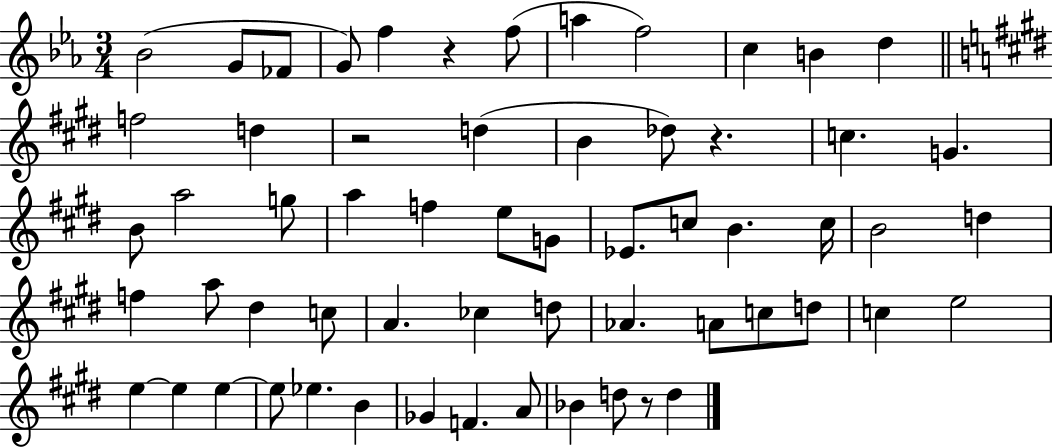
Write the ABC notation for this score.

X:1
T:
M:3/4
L:1/8
K:Eb
(B4 G _F | G) f2 z2 (f | =a2 f4) | c2 =B2 d2 ||
K:E
=f4 =d2 | z4 (=d2 | B2 _d) z3 | =c3 =G3 |
B a4 =g | a2 =f2 e =G | _E3/2 =c B3 =c/2 | B4 =d2 |
=f2 a d2 =c | A3 _c2 =d | _A3 =A =c =d | =c2 e4 |
e2- e2 e2- | e _e3 B2 | _G2 =F3 A | _B2 =d z =d2 |]